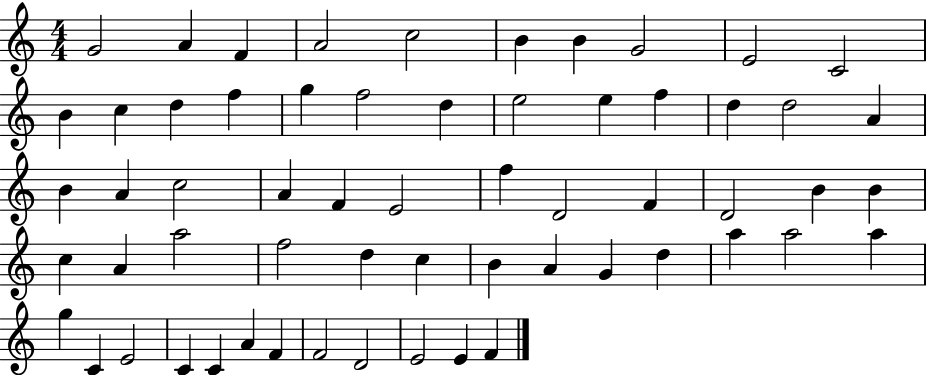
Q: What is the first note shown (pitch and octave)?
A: G4